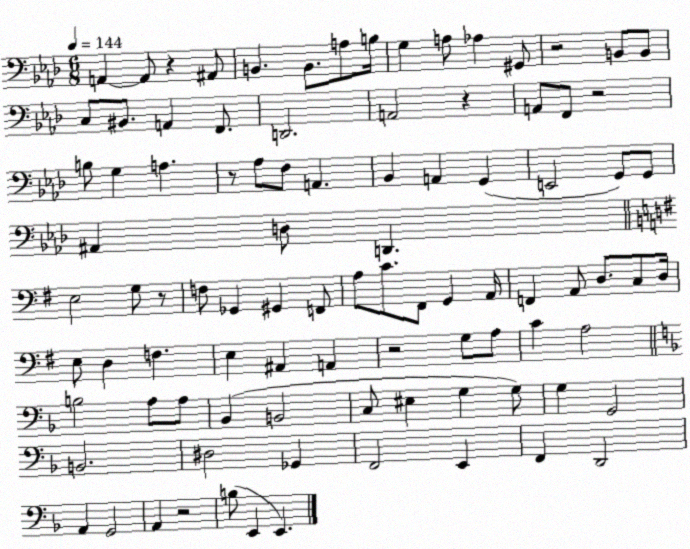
X:1
T:
M:6/8
L:1/8
Q:1/4=144
K:Ab clef=bass
=A,,2- =A,, z2 ^A,, | =B,,3 =B,,3/2 =A, =B,/2 | G,2 =A, _A,2 ^G,, | z4 =B,, =B,, |
C, ^B,,3/2 =A,,2 F,,3/2 | =D,,6 | =A,,4 z2 | =A,, F,, z4 |
=B, G,2 =A,3 | z A, F, =A,,3 | B,,2 =A,,2 (G,,2 | =E,,4 G,,) G,, |
^A,,2 =D, =D,,3 ||
K:Em clef=bass
E,4 G, z | =F, _G,,2 ^G,,2 =F,, | A, C3/2 F,, G,,2 A,,/2 | =F,,2 A,, D,3/2 C, D,/2 |
E, D,2 =F,3 | E,2 ^A,,2 =A,,2 | z4 G, A, | C2 A,4 ||
K:F clef=bass
=B,4 A, A, | (B,,2 =B,,4 | C, ^E,2 G,2 G,) | G,2 G,,4 |
=B,,6 | ^D,4 _G,,2 | F,,4 E,,2 | F,,2 D,,4 |
A,,2 G,,4 | A,,2 z4 | (=B, E,,2 E,,3) |]